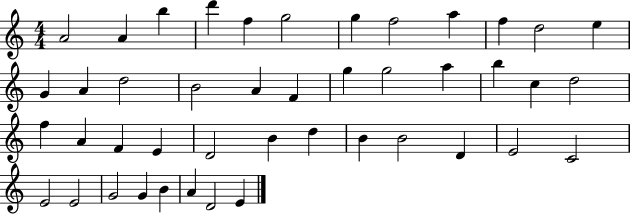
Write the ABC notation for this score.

X:1
T:
M:4/4
L:1/8
K:C
A4 A2 b2 | d'2 f2 g4 | g2 f4 a2 | f2 d4 e2 |
G2 A2 d4 | B4 A2 F2 | g2 g4 a2 | b2 c2 d4 |
f2 A2 F2 E2 | D4 B2 d2 | B2 B4 D2 | E4 C4 |
E4 E4 | G4 G2 B2 | A2 D4 E2 |]